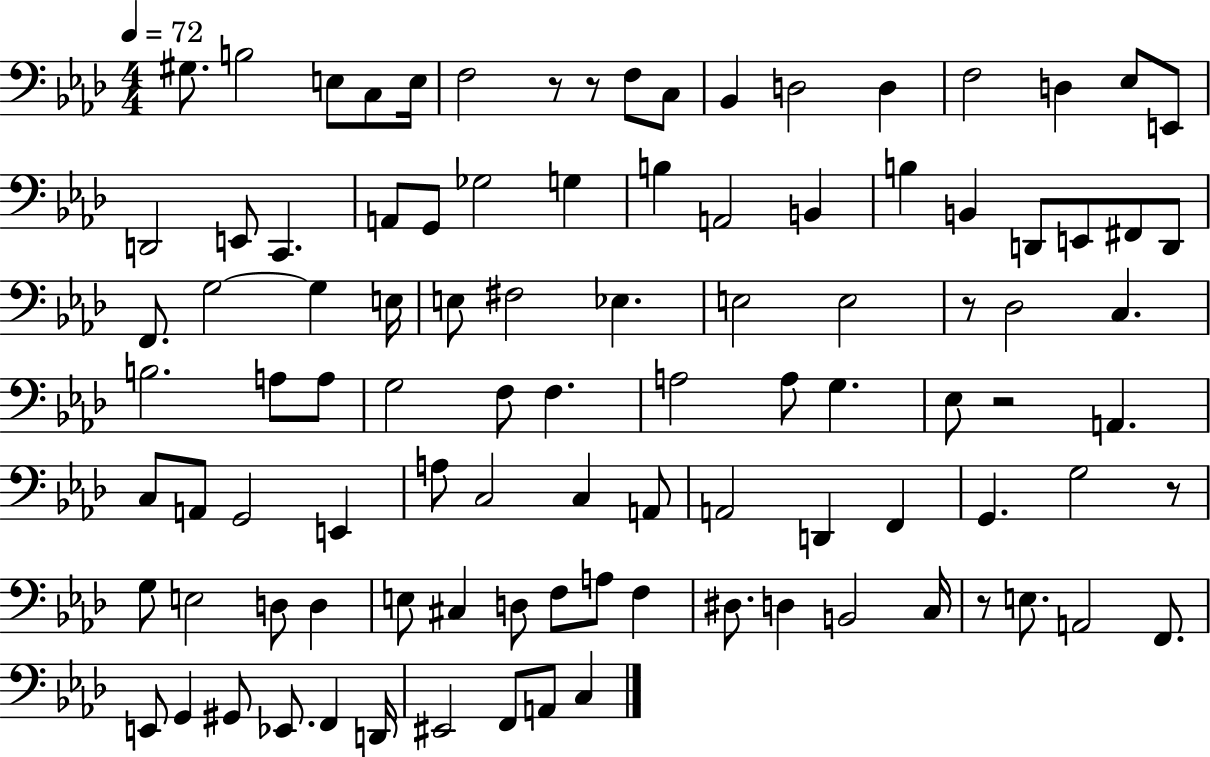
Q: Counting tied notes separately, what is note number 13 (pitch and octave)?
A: D3